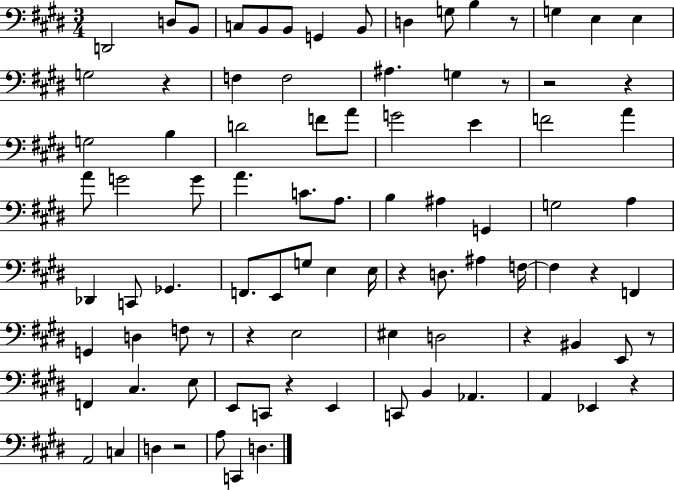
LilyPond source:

{
  \clef bass
  \numericTimeSignature
  \time 3/4
  \key e \major
  d,2 d8 b,8 | c8 b,8 b,8 g,4 b,8 | d4 g8 b4 r8 | g4 e4 e4 | \break g2 r4 | f4 f2 | ais4. g4 r8 | r2 r4 | \break g2 b4 | d'2 f'8 a'8 | g'2 e'4 | f'2 a'4 | \break a'8 g'2 g'8 | a'4. c'8. a8. | b4 ais4 g,4 | g2 a4 | \break des,4 c,8 ges,4. | f,8. e,8 g8 e4 e16 | r4 d8. ais4 f16~ | f4 r4 f,4 | \break g,4 d4 f8 r8 | r4 e2 | eis4 d2 | r4 bis,4 e,8 r8 | \break f,4 cis4. e8 | e,8 c,8 r4 e,4 | c,8 b,4 aes,4. | a,4 ees,4 r4 | \break a,2 c4 | d4 r2 | a8 c,4 d4. | \bar "|."
}